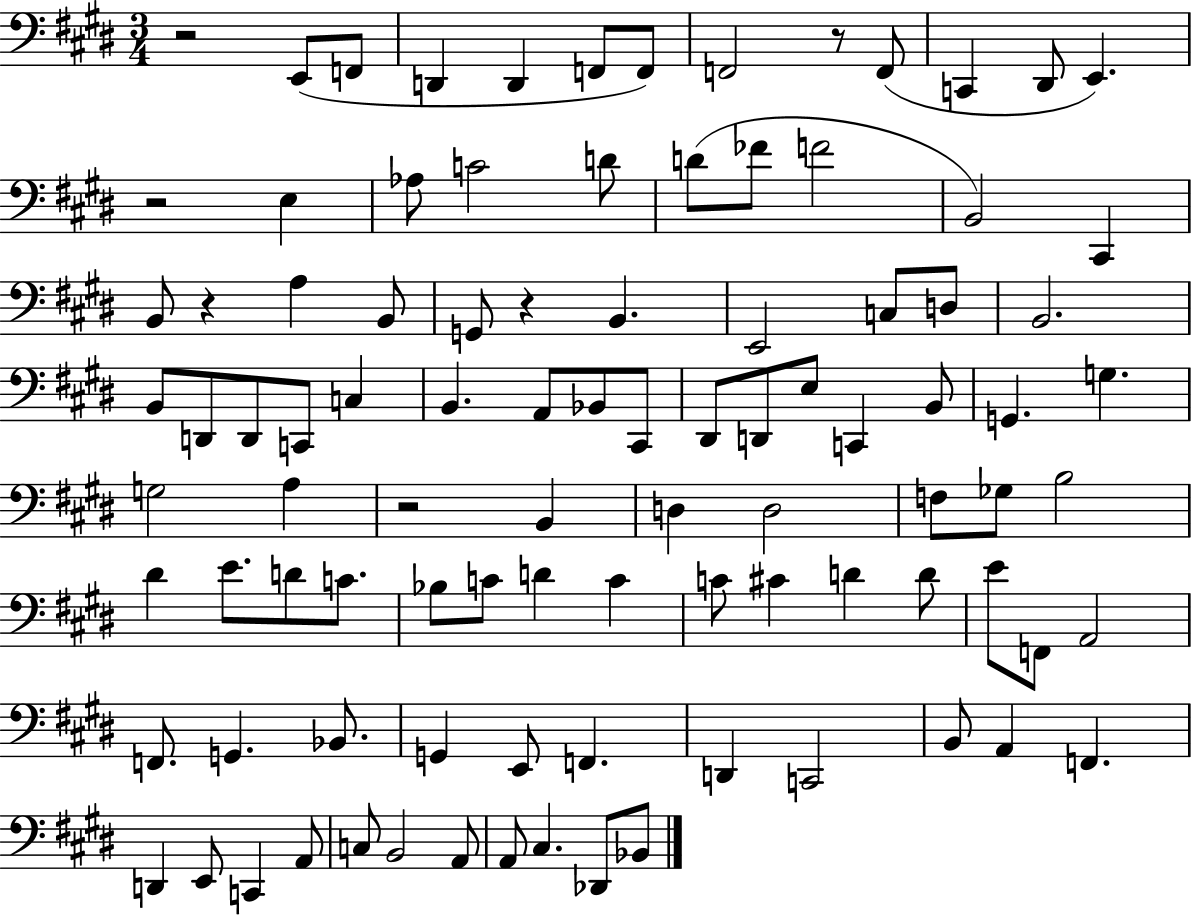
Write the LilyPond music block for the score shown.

{
  \clef bass
  \numericTimeSignature
  \time 3/4
  \key e \major
  r2 e,8( f,8 | d,4 d,4 f,8 f,8) | f,2 r8 f,8( | c,4 dis,8 e,4.) | \break r2 e4 | aes8 c'2 d'8 | d'8( fes'8 f'2 | b,2) cis,4 | \break b,8 r4 a4 b,8 | g,8 r4 b,4. | e,2 c8 d8 | b,2. | \break b,8 d,8 d,8 c,8 c4 | b,4. a,8 bes,8 cis,8 | dis,8 d,8 e8 c,4 b,8 | g,4. g4. | \break g2 a4 | r2 b,4 | d4 d2 | f8 ges8 b2 | \break dis'4 e'8. d'8 c'8. | bes8 c'8 d'4 c'4 | c'8 cis'4 d'4 d'8 | e'8 f,8 a,2 | \break f,8. g,4. bes,8. | g,4 e,8 f,4. | d,4 c,2 | b,8 a,4 f,4. | \break d,4 e,8 c,4 a,8 | c8 b,2 a,8 | a,8 cis4. des,8 bes,8 | \bar "|."
}